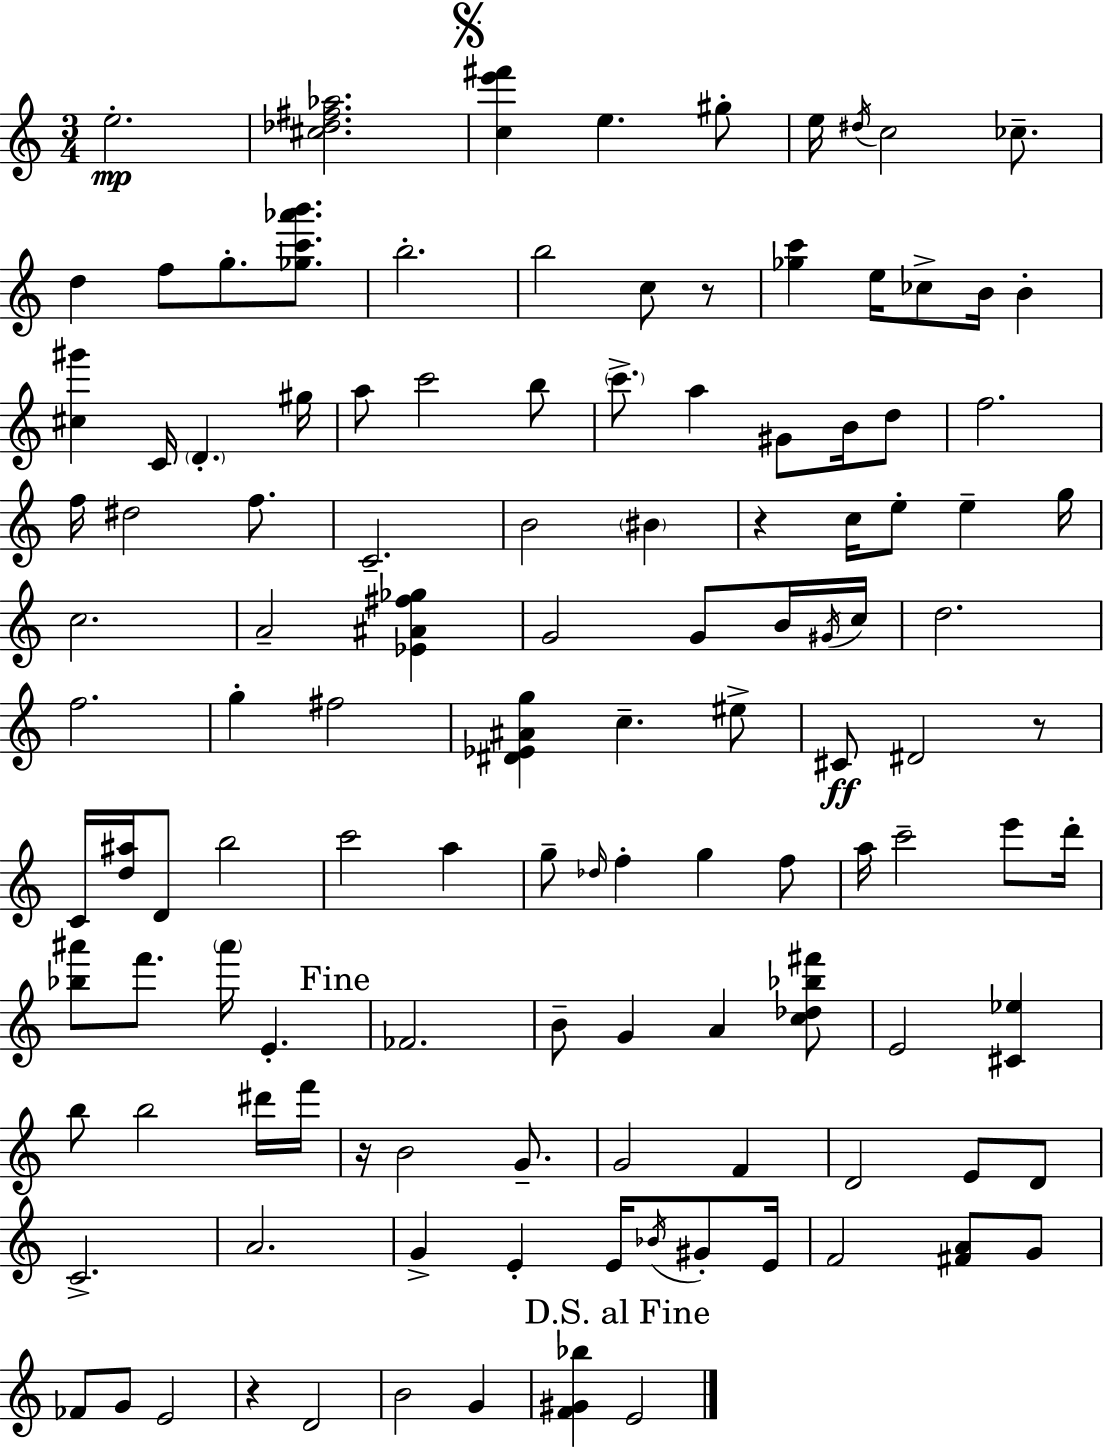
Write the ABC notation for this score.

X:1
T:
M:3/4
L:1/8
K:C
!mp!.e6 | [^c_d^f_a]6 !segno!| [ce'^f']2 e3 .^g | e/2 {/^d/2} c4 !tenuto!_c3/2 |
d2 f .g3/2 [_gc'_a'b']3/2 | .b6 | b4 c z | [_gc']2 e/2 !accent!_c B/2 .B2 |
[^c^g']2 =C/2 .D3 ^g/2 | a c'4 b | !accent!c'3/2 a2 ^G B/2 d | f6 |
f/2 ^d4 f3/2 | !tenuto!C6 | B4 ^B2 | z2 c/2 .e !tenuto!e2 g/2 |
c6 | !tenuto!A4 [_E^A^f_g]2 | G4 G B/2 {/^G/2} c/2 | d6 |
f6 | .g2 ^f4 | [^D_E^Ag]2 !tenuto!c3 !accent!^e | !ff!^C ^D4 z |
C/2 [d^a]/2 D b4 | c'4 a2 | !tenuto!g {_d/2} .f2 g2 f | a/2 !tenuto!c'4 e' .d'/2 |
[_b^a'] f'3/2 ^a'/2 .E3 "^Fine"| _F6 | !tenuto!B G2 A2 [c_d_b^f'] | E4 [^C_e]2 |
b b4 ^d'/2 f'/2 | z/2 B4 !tenuto!G3/2 | G4 F2 | D4 E D |
!accent!C6 | A6 | !accent!G2 .E2 E/2 {/_B/2} .^G E/2 | F4 [^FA] G |
_F G E4 | z2 D4 | B4 G2 | [F^G_b]2 E4 "^D.S. al Fine"|]